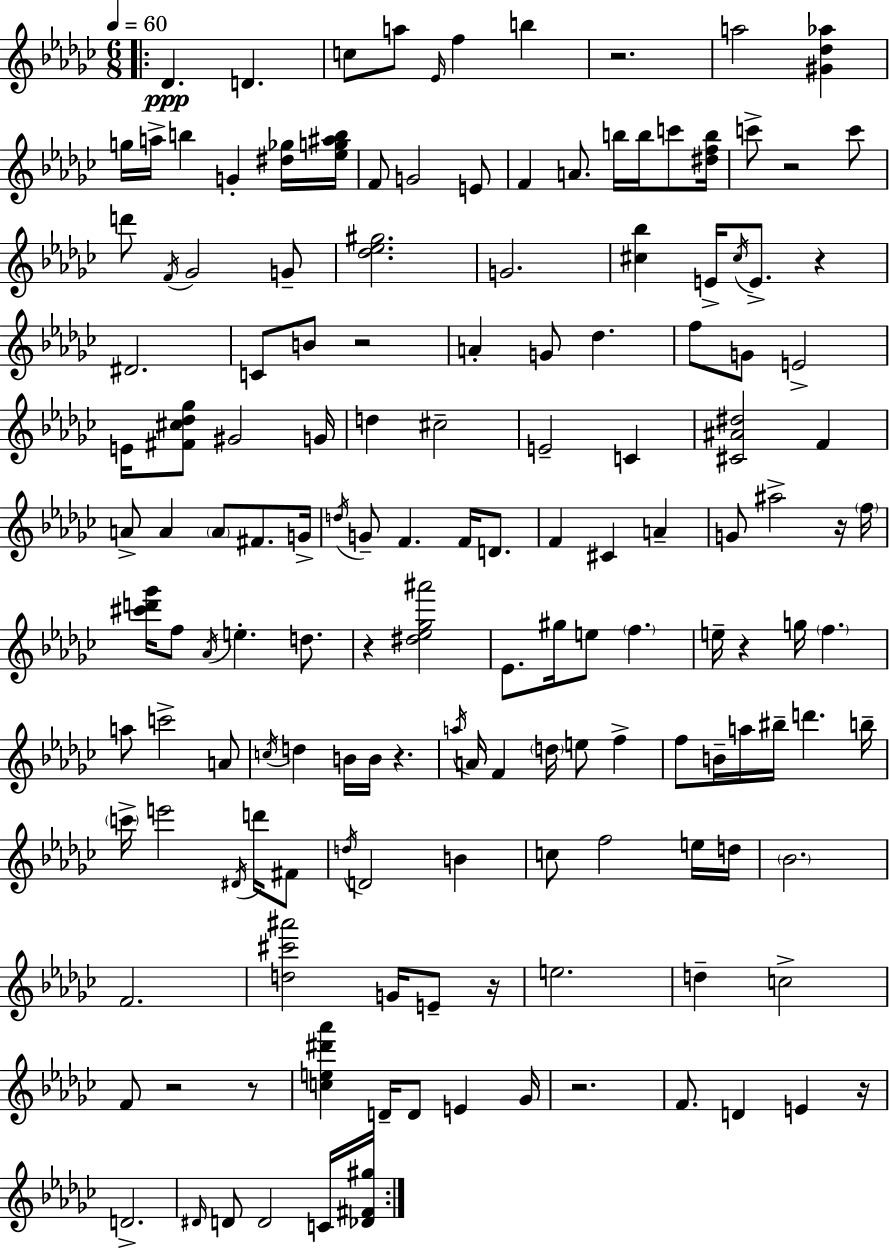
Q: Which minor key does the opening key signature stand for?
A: Eb minor